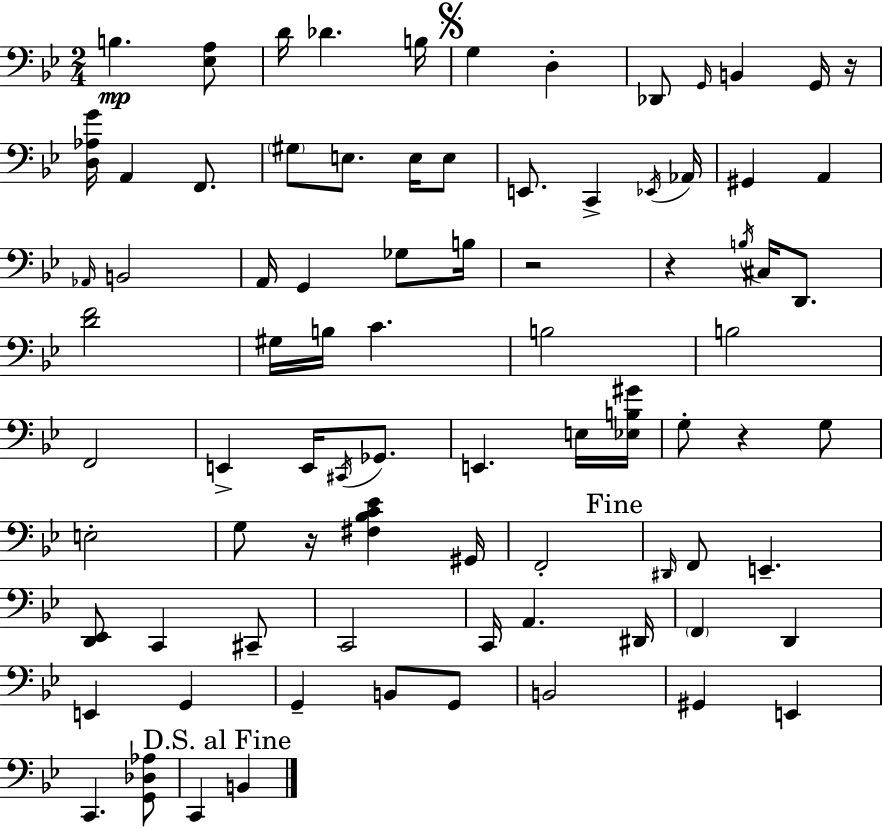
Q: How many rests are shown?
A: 5